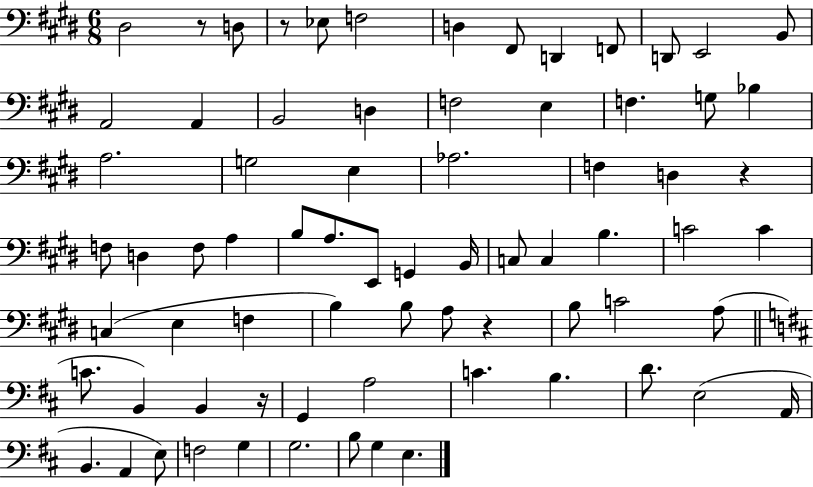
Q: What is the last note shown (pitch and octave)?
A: E3